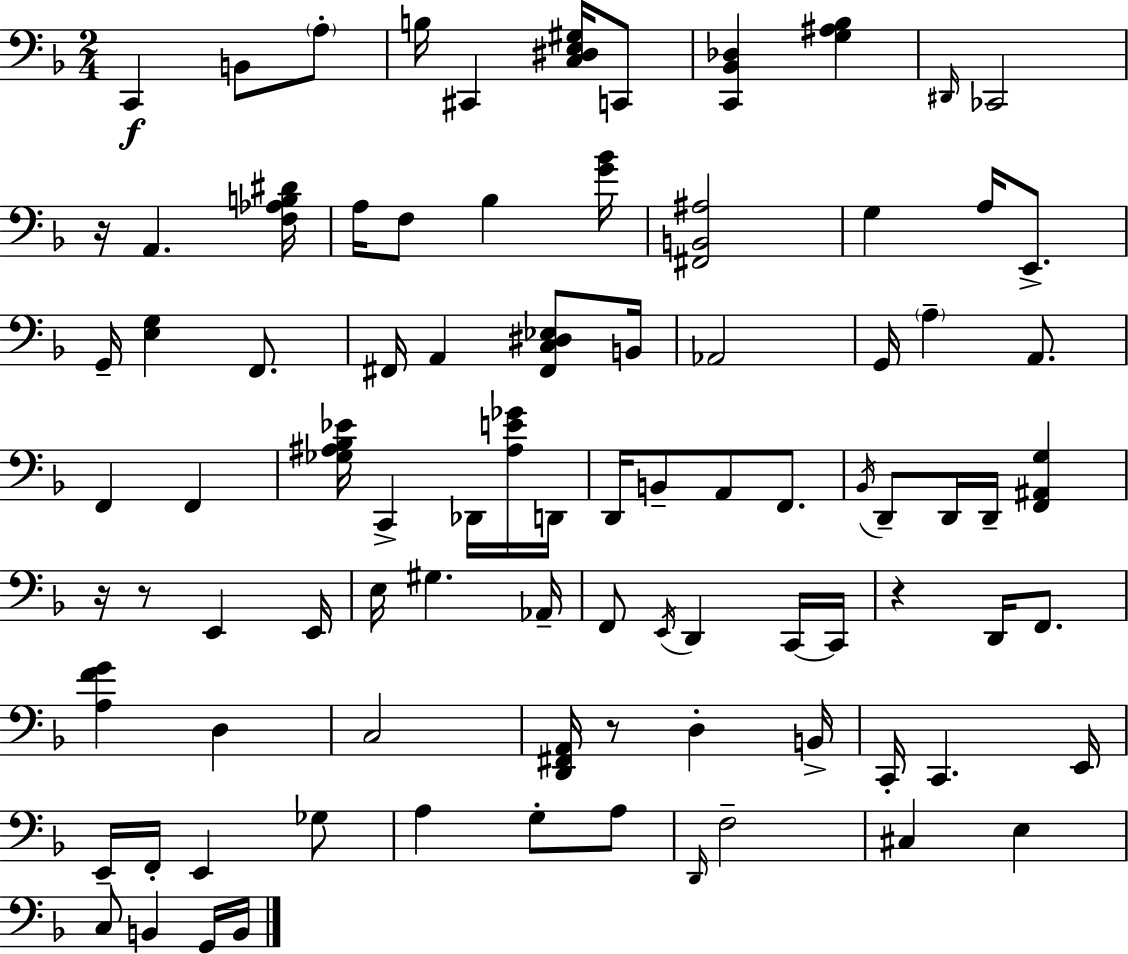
{
  \clef bass
  \numericTimeSignature
  \time 2/4
  \key f \major
  c,4\f b,8 \parenthesize a8-. | b16 cis,4 <c dis e gis>16 c,8 | <c, bes, des>4 <g ais bes>4 | \grace { dis,16 } ces,2 | \break r16 a,4. <f aes b dis'>16 | a16 f8 bes4 <g' bes'>16 | <fis, b, ais>2 | g4 a16 e,8.-> | \break g,16-- <e g>4 f,8. | fis,16 a,4 <fis, c dis ees>8 b,16 | aes,2 | g,16 \parenthesize a4-- a,8. | \break f,4 f,4 | <ges ais bes ees'>16 c,4-> des,16 <ais e' ges'>16 d,16 | d,16 b,8-- a,8 f,8. | \acciaccatura { bes,16 } d,8-- d,16 d,16-- <f, ais, g>4 | \break r16 r8 e,4 e,16 | e16 gis4. aes,16-- | f,8 \acciaccatura { e,16 } d,4 c,16~ c,16 | r4 d,16 f,8. | \break <a f' g'>4 d4 | c2 | <d, fis, a,>16 r8 d4-. b,16-> | c,16-. c,4. e,16 | \break e,16-- f,16-. e,4 ges8 | a4 g8-. a8 | \grace { d,16 } f2-- | cis4 e4 | \break c8 b,4 g,16 b,16 | \bar "|."
}